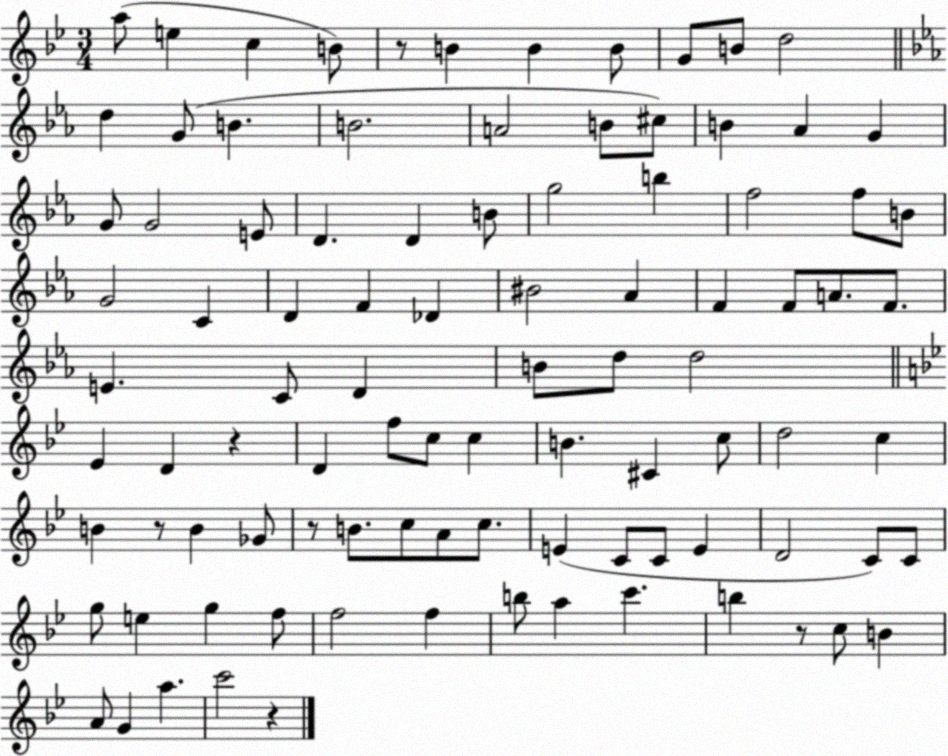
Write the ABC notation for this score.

X:1
T:
M:3/4
L:1/8
K:Bb
(a =e2 c2 =B) | z =B2 =B2 =B | G =B d4 ||
K:Eb
d2 (G =B3 | =B6 | =A4 =B ^c) | =B2 A2 G2 |
G G4 =E | D3 D2 =B | g4 =b2 | f4 f =B |
G4 C2 | D2 F2 _D2 | ^B4 A2 | F2 F =A3/2 F3/2 |
=E3 C D2 | =B d d4 ||
K:Bb
E2 D2 z2 | D2 f c c2 | =B3 ^C2 =c | d4 c2 |
=B2 z =B2 _G | z =B3/2 c A c3/2 | (=E2 C C =E2 | D4 C) C |
g =e2 g2 f | f4 f2 | =b a2 c'3 | =b2 z c =B2 |
A G2 a3 | c'4 z2 |]